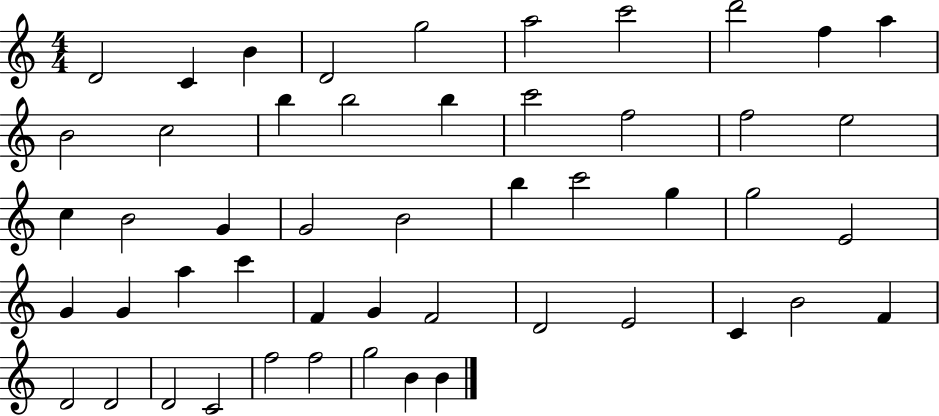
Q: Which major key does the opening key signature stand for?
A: C major